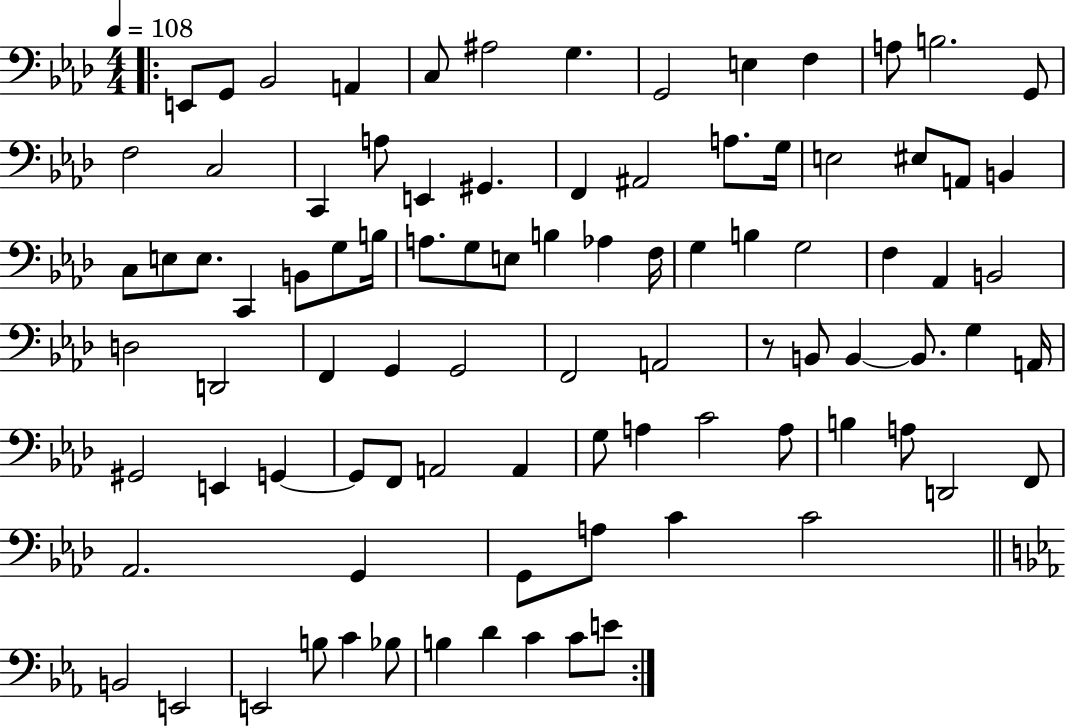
X:1
T:
M:4/4
L:1/8
Q:1/4=108
K:Ab clef=bass
|: =E,, G,, B,,4 =A,,2 | C, ^A,4 G,3 | G,,4 =E,2 F,2 | =A, =B,6 G,, |
F,4 C,4 | C,,2 =A, =E,,2 ^G,,3 | F,,2 ^A,,4 =A,3/2 G,/2 | =E,4 ^E, =A,, =B,,2 |
C, =E, =E,3/2 C,,2 =B,, G, =B,/2 | =A,3/2 G, =E, =B,2 _A,2 F,/2 | G,2 =B,2 G,4 | F,2 A,,2 =B,,4 |
=D,4 =D,,4 | F,,2 G,,2 G,,4 | F,,4 =A,,4 | z =B,, =B,,2- =B,,3/2 G,2 =A,,/2 |
^G,,4 =E,,2 =G,,2- | G,, F,, =A,,4 =A,,2 | G, =A,2 C4 =A, | =B,2 =A, =D,,4 F,, |
A,,6 G,,2 | G,, =A, C2 C4 ||
K:Eb clef=bass
=B,,4 =E,,4 | =E,,4 =B, C2 _B, | =B,2 D2 C2 C =E :|